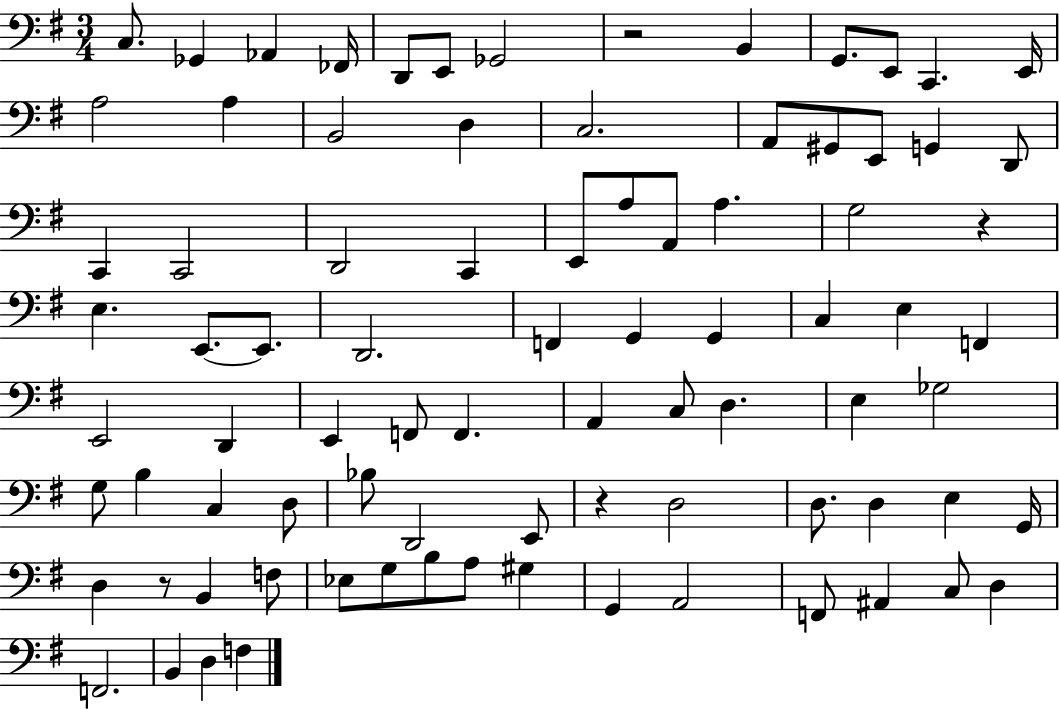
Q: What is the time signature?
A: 3/4